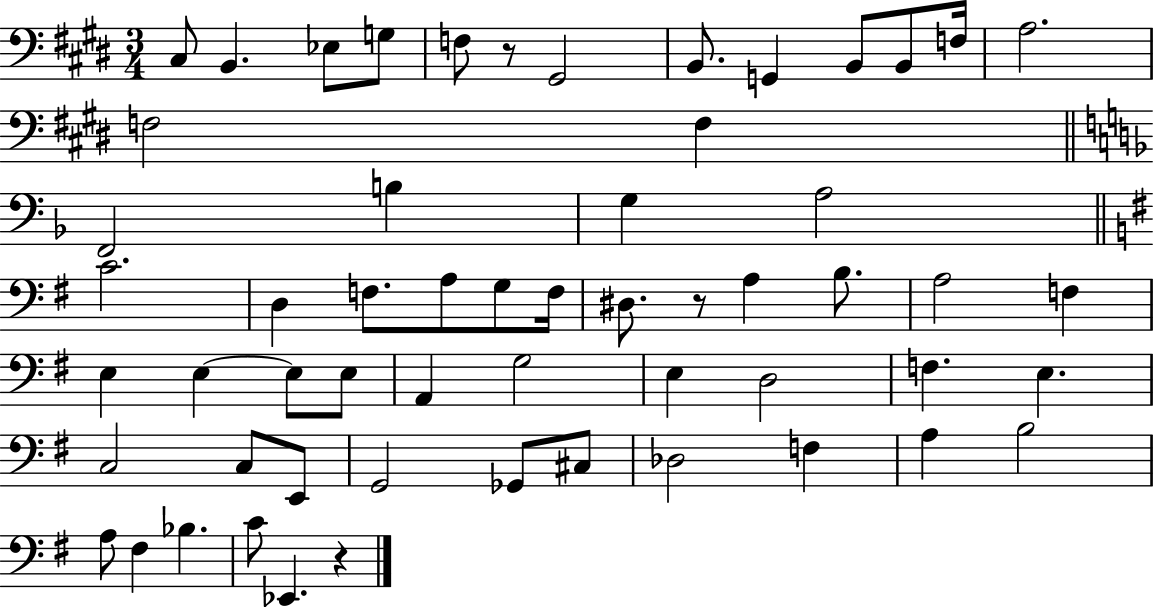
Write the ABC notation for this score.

X:1
T:
M:3/4
L:1/8
K:E clef=bass
C, B,,3 _E, =G, | =F, z G,,4 | B,,3/2 =G,,2 B,, B,, =F,/2 | A,6 |
=F,4 =F,2 ||
K:Dm clef=bass
F,,4 =B,2 | G,2 A,4 ||
K:G clef=bass
C6 | D,2 =F,3/2 A, G, =F,/2 | ^D,3/2 z A,2 B,3/2 | A,4 =F,2 |
E,2 E,2- E, E, | A,,2 G,4 | E,2 D,4 | =F,3 E,3 |
C,4 C, E,, | G,,4 _G,, ^C, | _D,4 =F,2 | A,2 B,4 |
A, F,2 _B,3 | C _E,,3 z2 |]